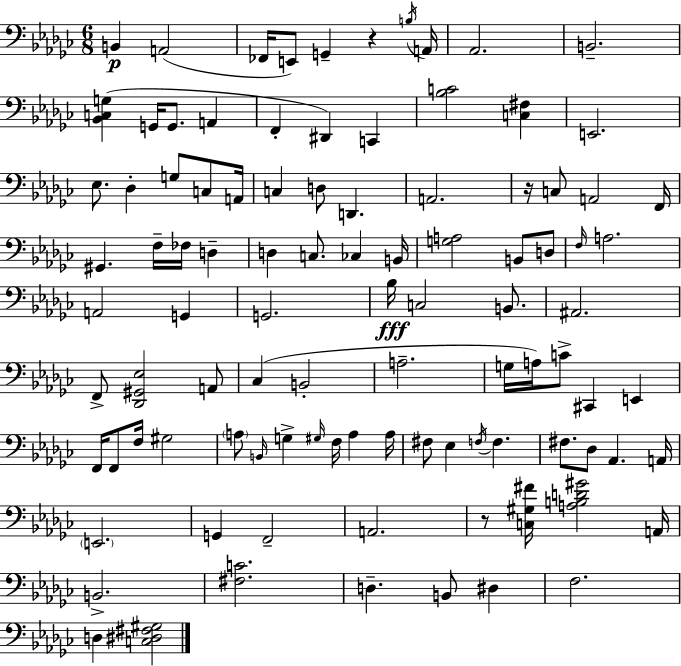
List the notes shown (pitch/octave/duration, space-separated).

B2/q A2/h Fb2/s E2/e G2/q R/q {B3/s} A2/s Ab2/h. B2/h. [Bb2,C3,G3]/q G2/s G2/e. A2/q F2/q D#2/q C2/q [Bb3,C4]/h [C3,F#3]/q E2/h. Eb3/e. Db3/q G3/e C3/e A2/s C3/q D3/e D2/q. A2/h. R/s C3/e A2/h F2/s G#2/q. F3/s Fb3/s D3/q D3/q C3/e. Cb3/q B2/s [G3,A3]/h B2/e D3/e {F3/s} A3/h. A2/h G2/q G2/h. Bb3/s C3/h B2/e. A#2/h. F2/e [Db2,G#2,Eb3]/h A2/e Cb3/q B2/h A3/h. G3/s A3/s C4/e C#2/q E2/q F2/s F2/e F3/s G#3/h A3/e {B2/s} G3/q {G#3/s} F3/s A3/q A3/s F#3/e Eb3/q {F3/s} F3/q. F#3/e. Db3/e Ab2/q. A2/s E2/h. G2/q F2/h A2/h. R/e [C3,G#3,F#4]/s [A3,B3,D4,G#4]/h A2/s B2/h. [F#3,C4]/h. D3/q. B2/e D#3/q F3/h. D3/q [C3,D#3,F#3,G#3]/h